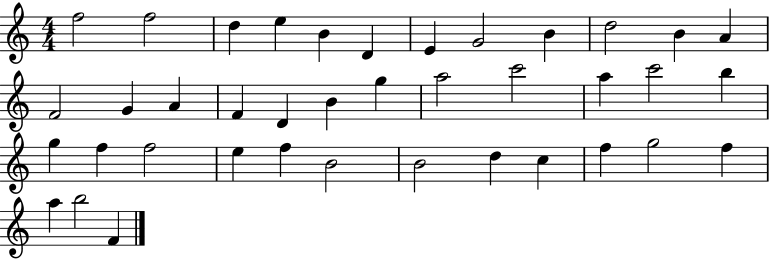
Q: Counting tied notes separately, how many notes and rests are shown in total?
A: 39